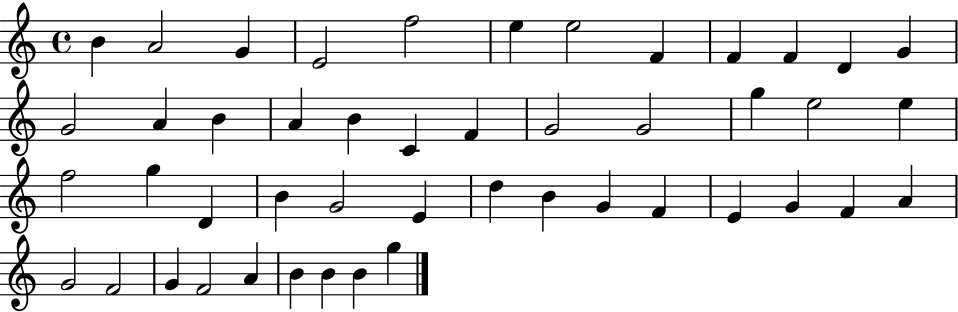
B4/q A4/h G4/q E4/h F5/h E5/q E5/h F4/q F4/q F4/q D4/q G4/q G4/h A4/q B4/q A4/q B4/q C4/q F4/q G4/h G4/h G5/q E5/h E5/q F5/h G5/q D4/q B4/q G4/h E4/q D5/q B4/q G4/q F4/q E4/q G4/q F4/q A4/q G4/h F4/h G4/q F4/h A4/q B4/q B4/q B4/q G5/q